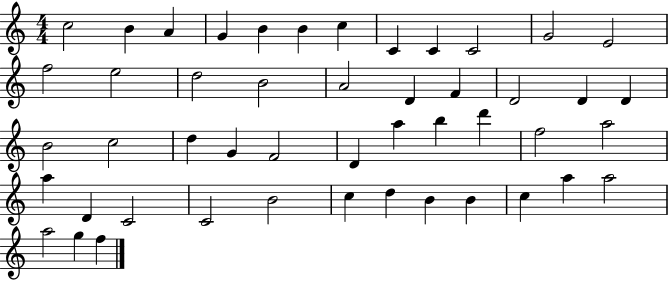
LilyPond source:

{
  \clef treble
  \numericTimeSignature
  \time 4/4
  \key c \major
  c''2 b'4 a'4 | g'4 b'4 b'4 c''4 | c'4 c'4 c'2 | g'2 e'2 | \break f''2 e''2 | d''2 b'2 | a'2 d'4 f'4 | d'2 d'4 d'4 | \break b'2 c''2 | d''4 g'4 f'2 | d'4 a''4 b''4 d'''4 | f''2 a''2 | \break a''4 d'4 c'2 | c'2 b'2 | c''4 d''4 b'4 b'4 | c''4 a''4 a''2 | \break a''2 g''4 f''4 | \bar "|."
}